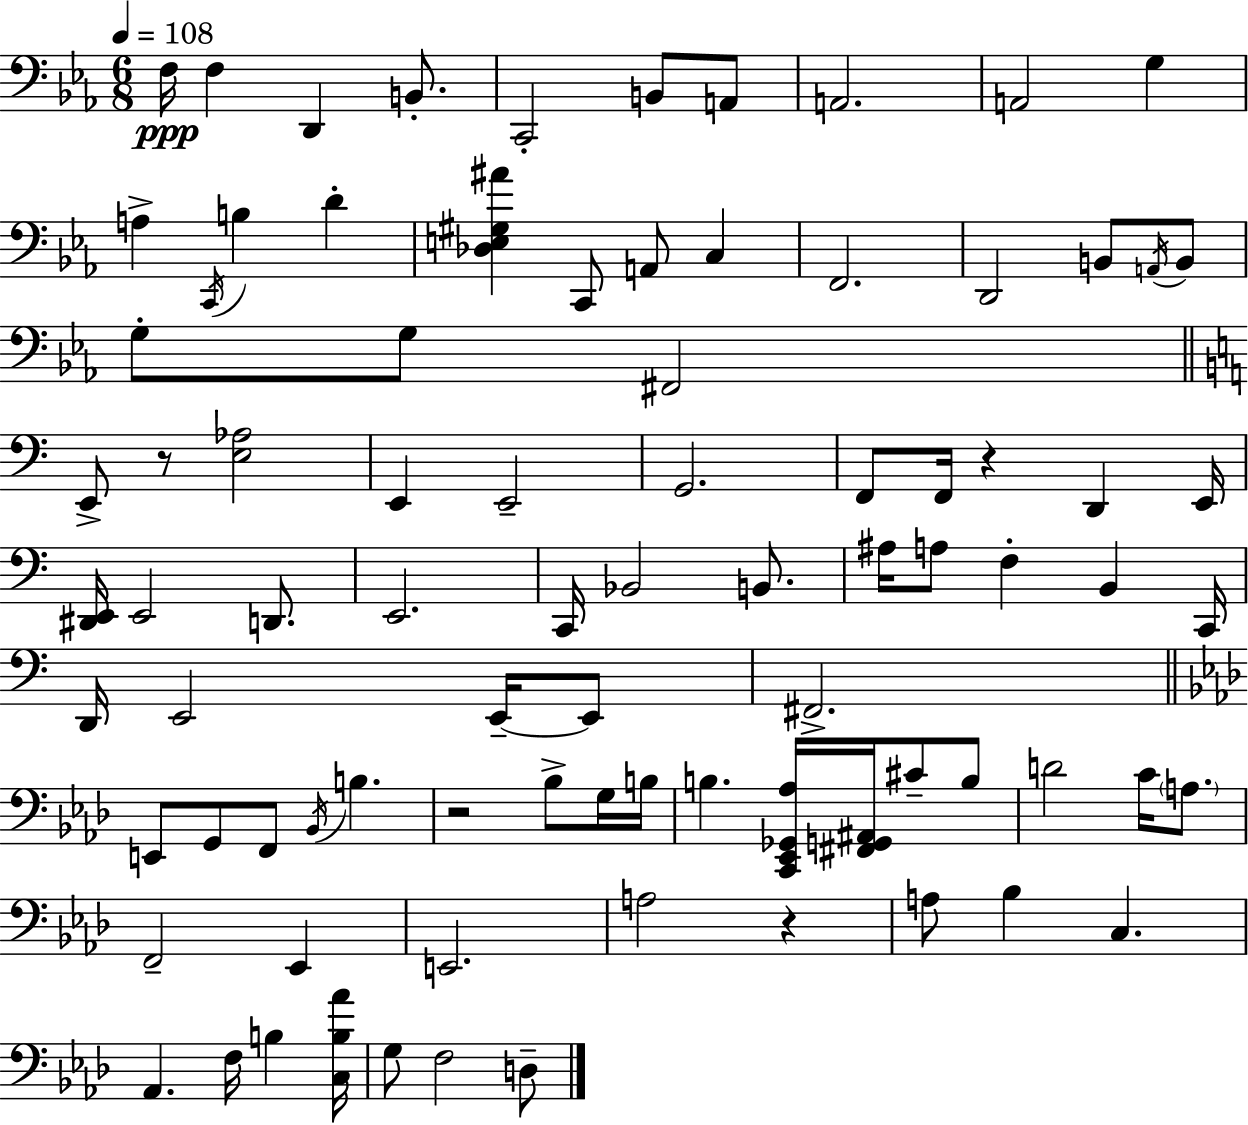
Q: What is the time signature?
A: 6/8